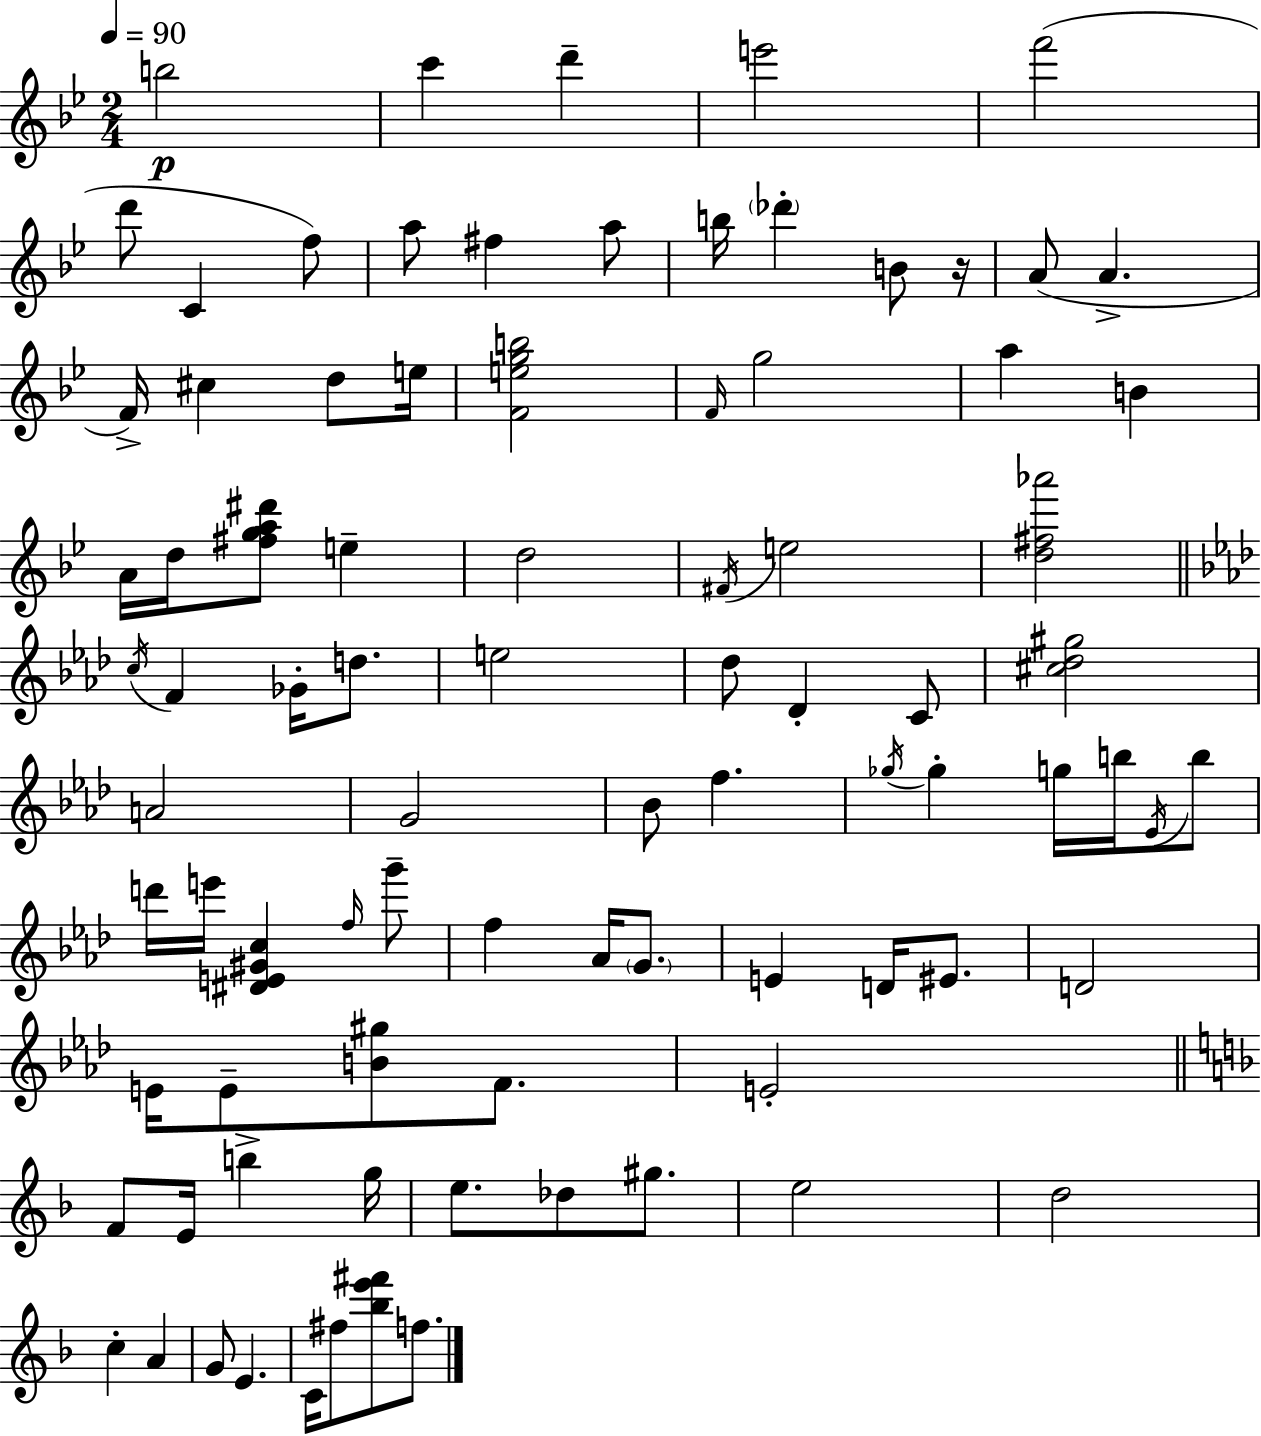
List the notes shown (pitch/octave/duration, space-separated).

B5/h C6/q D6/q E6/h F6/h D6/e C4/q F5/e A5/e F#5/q A5/e B5/s Db6/q B4/e R/s A4/e A4/q. F4/s C#5/q D5/e E5/s [F4,E5,G5,B5]/h {F4/s} G5/h A5/q B4/q A4/s D5/s [F#5,G5,A5,D#6]/e E5/q D5/h {F#4/s} E5/h [D5,F#5,Ab6]/h {C5/s} F4/q Gb4/s D5/e. E5/h Db5/e Db4/q C4/e [C#5,Db5,G#5]/h A4/h G4/h Bb4/e F5/q. {Gb5/s} Gb5/q G5/s B5/s {Eb4/s} B5/e D6/s E6/s [D#4,E4,G#4,C5]/q {F5/s} G6/e F5/q Ab4/s G4/e. E4/q D4/s E#4/e. D4/h E4/s E4/e [B4,G#5]/e F4/e. E4/h F4/e E4/s B5/q G5/s E5/e. Db5/e G#5/e. E5/h D5/h C5/q A4/q G4/e E4/q. C4/s F#5/e [Bb5,E6,F#6]/e F5/e.